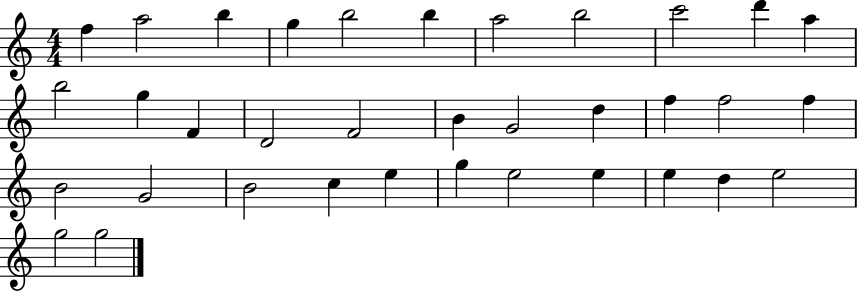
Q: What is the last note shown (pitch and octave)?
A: G5